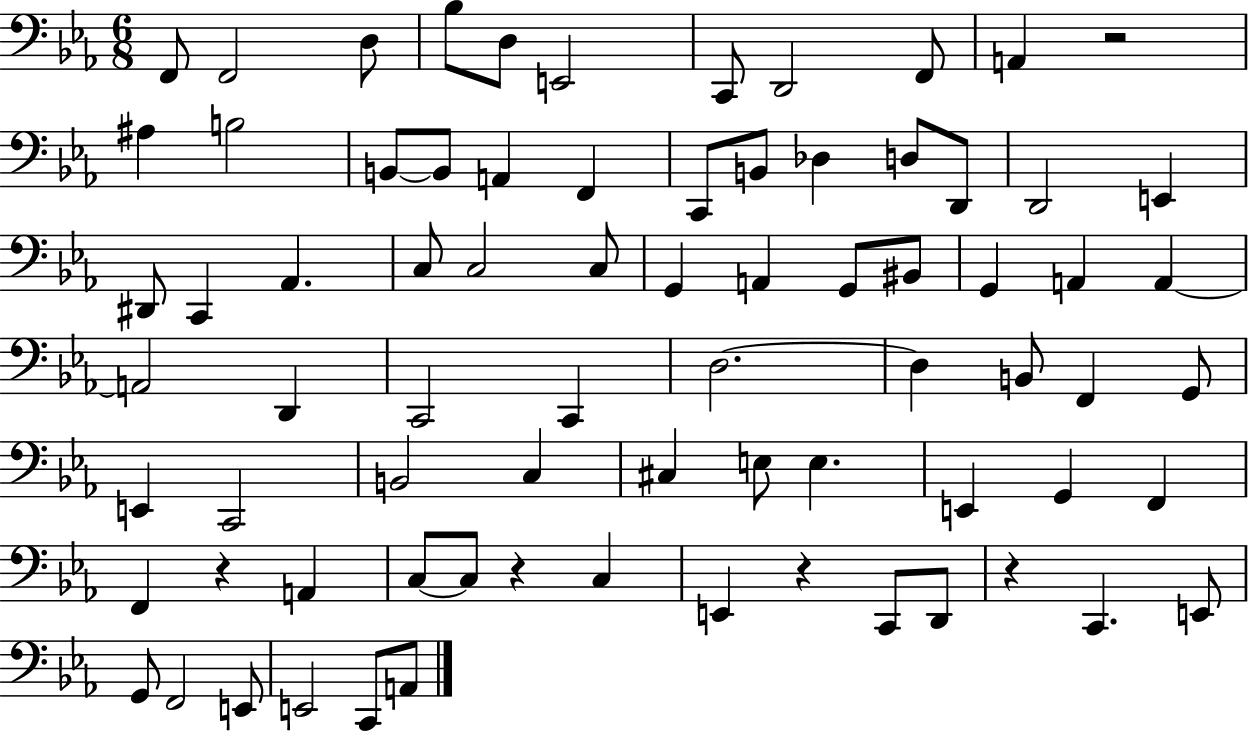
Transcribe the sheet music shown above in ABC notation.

X:1
T:
M:6/8
L:1/8
K:Eb clef=bass
F,, F,,4 D, | B, D, =E,,4 | C,, D,,4 F,, | =A,,2 z4 |
^A,2 =B,4 | =B,,- =B,, =A,,2 F,,2 | C,, =B,, _D,2 =D, =D,, | D,,4 =E,,2 |
^D,, C,,2 A,,3 | C, C,4 C, | G,,2 =A,,2 G,, ^B,, | G,,2 =A,,2 =A,,2- |
=A,,4 D,,2 | C,,4 C,,2 | D,6- | D,2 =B,, F,,2 G,, |
=E,,2 C,,4 | =B,,4 C,2 | ^C,2 =E, =E,3 | =E,,2 G,,2 F,,2 |
F,,2 z2 =A,,2 | C,- C, z2 C,2 | =E,,2 z2 C,, D,, | z2 C,,3 =E,, |
G,, F,,4 =E,, | =E,,4 C,, =A,, |]